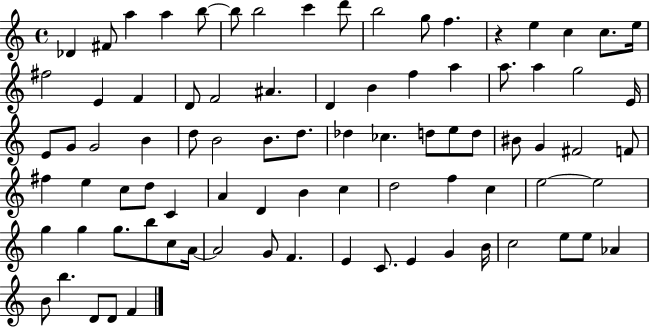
{
  \clef treble
  \time 4/4
  \defaultTimeSignature
  \key c \major
  des'4 fis'8 a''4 a''4 b''8~ | b''8 b''2 c'''4 d'''8 | b''2 g''8 f''4. | r4 e''4 c''4 c''8. e''16 | \break fis''2 e'4 f'4 | d'8 f'2 ais'4. | d'4 b'4 f''4 a''4 | a''8. a''4 g''2 e'16 | \break e'8 g'8 g'2 b'4 | d''8 b'2 b'8. d''8. | des''4 ces''4. d''8 e''8 d''8 | bis'8 g'4 fis'2 f'8 | \break fis''4 e''4 c''8 d''8 c'4 | a'4 d'4 b'4 c''4 | d''2 f''4 c''4 | e''2~ e''2 | \break g''4 g''4 g''8. b''8 c''8 a'16~ | a'2 g'8 f'4. | e'4 c'8. e'4 g'4 b'16 | c''2 e''8 e''8 aes'4 | \break b'8 b''4. d'8 d'8 f'4 | \bar "|."
}